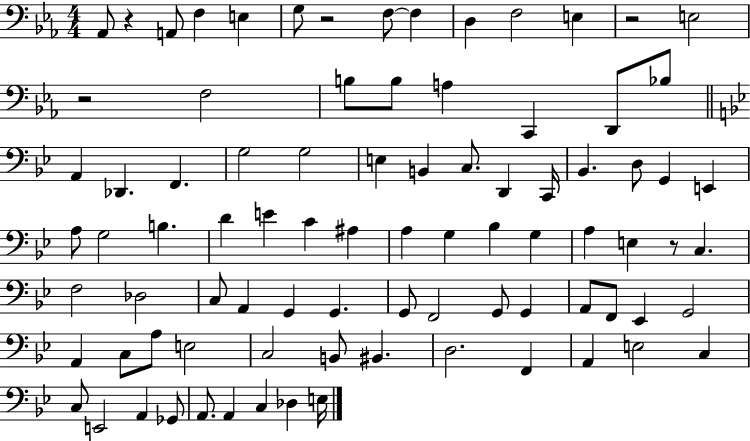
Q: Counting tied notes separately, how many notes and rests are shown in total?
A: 86